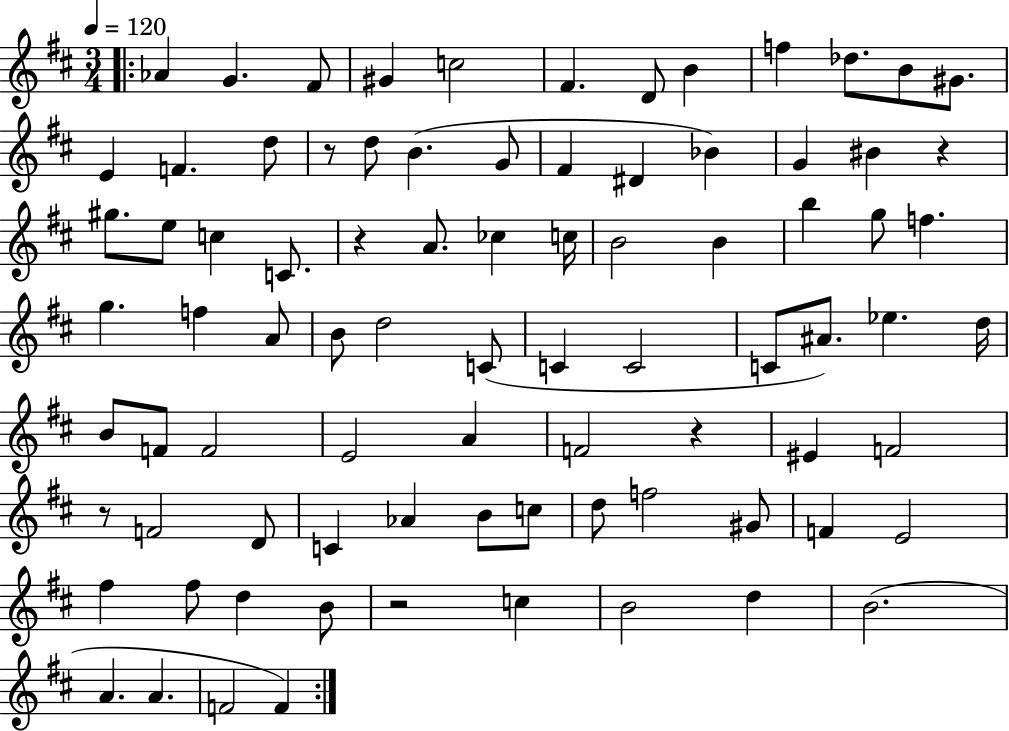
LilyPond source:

{
  \clef treble
  \numericTimeSignature
  \time 3/4
  \key d \major
  \tempo 4 = 120
  \repeat volta 2 { \bar ".|:" aes'4 g'4. fis'8 | gis'4 c''2 | fis'4. d'8 b'4 | f''4 des''8. b'8 gis'8. | \break e'4 f'4. d''8 | r8 d''8 b'4.( g'8 | fis'4 dis'4 bes'4) | g'4 bis'4 r4 | \break gis''8. e''8 c''4 c'8. | r4 a'8. ces''4 c''16 | b'2 b'4 | b''4 g''8 f''4. | \break g''4. f''4 a'8 | b'8 d''2 c'8( | c'4 c'2 | c'8 ais'8.) ees''4. d''16 | \break b'8 f'8 f'2 | e'2 a'4 | f'2 r4 | eis'4 f'2 | \break r8 f'2 d'8 | c'4 aes'4 b'8 c''8 | d''8 f''2 gis'8 | f'4 e'2 | \break fis''4 fis''8 d''4 b'8 | r2 c''4 | b'2 d''4 | b'2.( | \break a'4. a'4. | f'2 f'4) | }
}